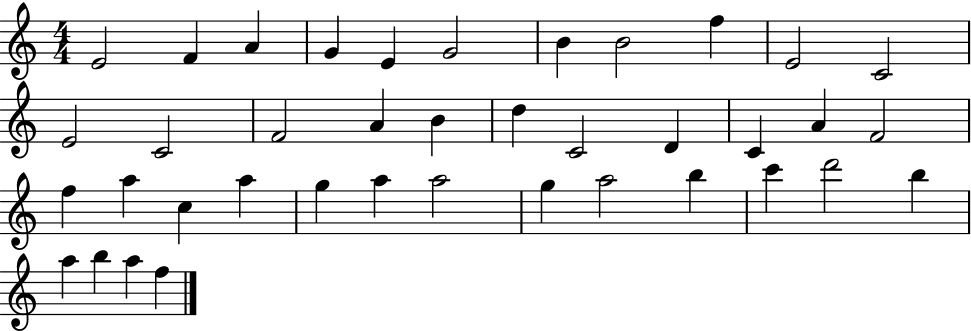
E4/h F4/q A4/q G4/q E4/q G4/h B4/q B4/h F5/q E4/h C4/h E4/h C4/h F4/h A4/q B4/q D5/q C4/h D4/q C4/q A4/q F4/h F5/q A5/q C5/q A5/q G5/q A5/q A5/h G5/q A5/h B5/q C6/q D6/h B5/q A5/q B5/q A5/q F5/q